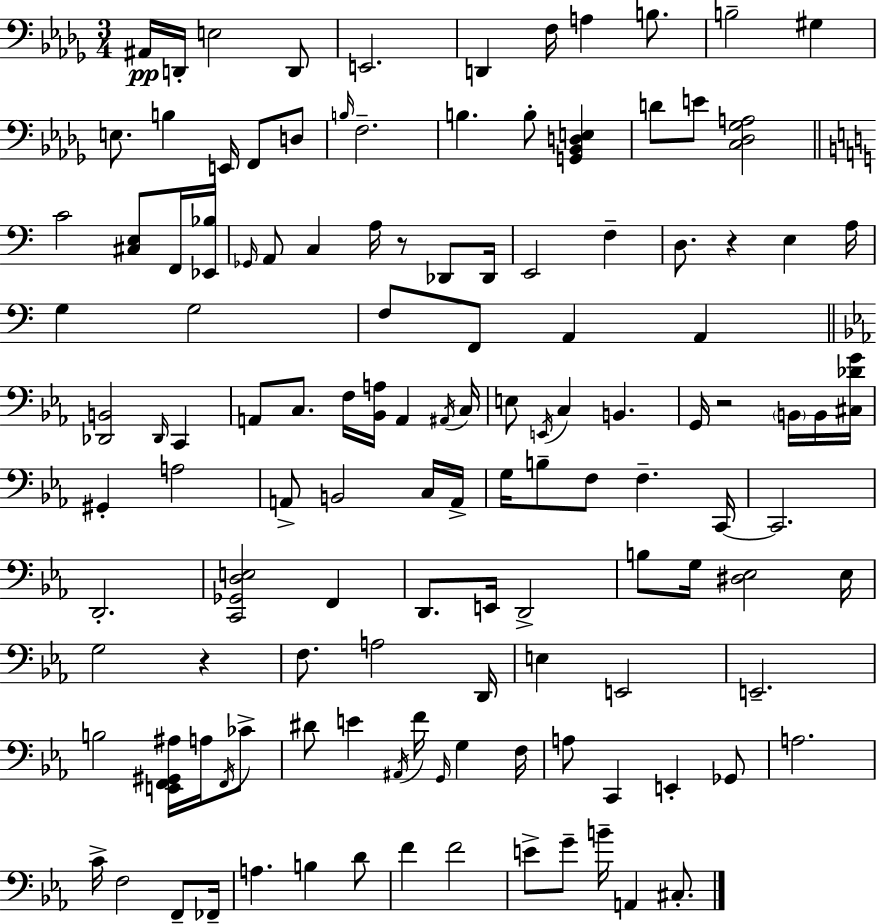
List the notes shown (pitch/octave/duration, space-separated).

A#2/s D2/s E3/h D2/e E2/h. D2/q F3/s A3/q B3/e. B3/h G#3/q E3/e. B3/q E2/s F2/e D3/e {B3/s} F3/h. B3/q. B3/e [G2,Bb2,D3,E3]/q D4/e E4/e [C3,Db3,Gb3,A3]/h C4/h [C#3,E3]/e F2/s [Eb2,Bb3]/s {Gb2/s} A2/e C3/q A3/s R/e Db2/e Db2/s E2/h F3/q D3/e. R/q E3/q A3/s G3/q G3/h F3/e F2/e A2/q A2/q [Db2,B2]/h {Db2/s} C2/q A2/e C3/e. F3/s [Bb2,A3]/s A2/q {A#2/s} C3/s E3/e {E2/s} C3/q B2/q. G2/s R/h B2/s B2/s [C#3,Db4,G4]/s G#2/q A3/h A2/e B2/h C3/s A2/s G3/s B3/e F3/e F3/q. C2/s C2/h. D2/h. [C2,Gb2,D3,E3]/h F2/q D2/e. E2/s D2/h B3/e G3/s [D#3,Eb3]/h Eb3/s G3/h R/q F3/e. A3/h D2/s E3/q E2/h E2/h. B3/h [E2,F2,G#2,A#3]/s A3/s {F2/s} Cb4/e D#4/e E4/q {A#2/s} F4/s {G2/s} G3/q F3/s A3/e C2/q E2/q Gb2/e A3/h. C4/s F3/h F2/e Fb2/s A3/q. B3/q D4/e F4/q F4/h E4/e G4/e B4/s A2/q C#3/e.